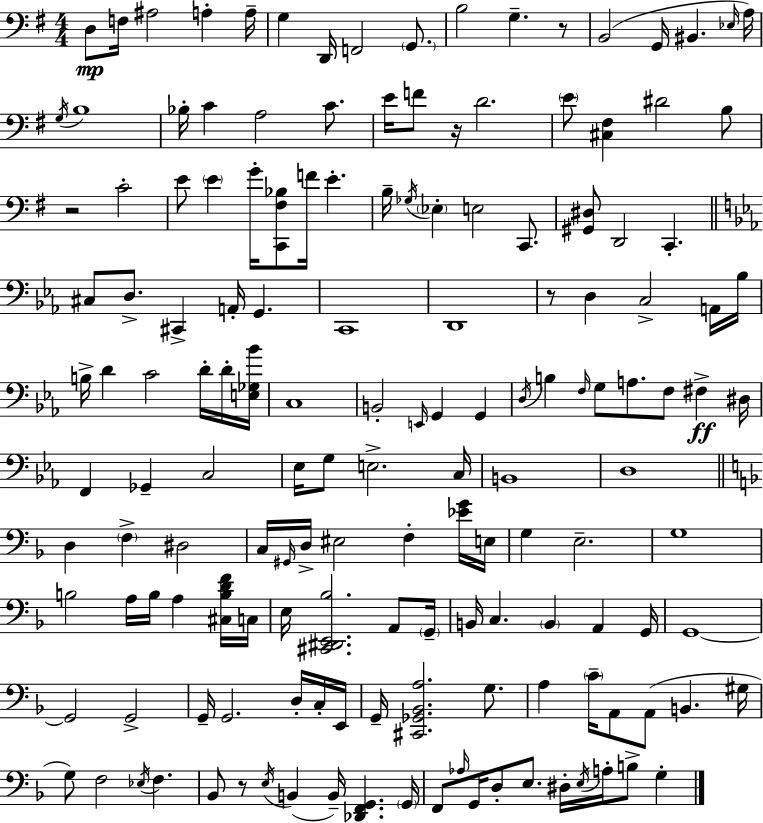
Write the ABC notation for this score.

X:1
T:
M:4/4
L:1/8
K:Em clef=bass
!mp!D, =F,/2 ^A,4 .=A,2 !tenuto!=A,/2 | G,2 D,,/2 =F,,4 G,,3/2 | B,4 !tenuto!G,3 z | (B,,4 G,,/2 ^B,,3 {_E,/2} A,/2) |
{/G,/2} B,8 | ._B,/2 C2 A,4 C3/2 | E/2 =F z/2 D6 | E [^C,F,]2 ^D4 B, |
z4 .C4 | E E2 .G/2 [C,,F,_B,] =F/2 .E3 | !tenuto!B,/2 {/_G,/2} ._E,2 =E,4 C,,3/2 | [^G,,^D,] =D,,4 .C,,3 ||
K:Cm clef=bass
^C, !accent!D,3/2 !accent!^C,,2 .=A,,/2 G,,3 | C,,8 | D,,8 | z D,2 !accent!C,4 =A,,/2 B,/2 |
!accent!=B,/2 D2 C4 .D/2 .D/2 [=E,_G,_B]/2 | C,8 | .=B,,4 {=E,,/2} G,,2 G,,2 | {/D,/2} =B,2 {F,/2} G, =A,3/2 F, !ff!!accent!^F,2 ^D,/2 |
F,,2 !tenuto!_G,,2 C,4 | E,/2 G, !accent!=E,6 C,/2 | =B,,8 | D,8 ||
K:F clef=bass
D,2 !accent!F,2 ^D,4 | C,/2 {^G,,/2} !accent!D,/2 ^E,4 .F,2 [_E=G]/2 =E,/2 | G,2 !tenuto!E,6 | G,8 |
=B,4 A,/2 =B,/2 A,2 [^C,=B,DF]/2 =C,/2 | E,/2 [^C,,^D,,E,,B,]6 A,, !tenuto!G,,/2 | =B,,/2 C,3 =B,,2 A,,2 G,,/2 | G,,8- |
G,,4 !accent!G,,4 | !tenuto!G,,/2 G,,6 .D,/2 .C,/2 E,,/2 | !tenuto!G,,/2 [^C,,_G,,B,,A,]6 =G,3/2 | A,2 !tenuto!C/2 A,, (A,, =B,,3 ^G,/2 |
G,) F,4 {/_E,/2} F,3 | B,, z {/E,/2} (=B,,2 !tenuto!=B,,/2) [_D,,F,,G,,]3 G,,/2 | F,, {_A,/2} G,,/2 .D, E,3/2 .^D,/2 {/E,/2} .=A,/2 !accent!=B, .G,2 |]